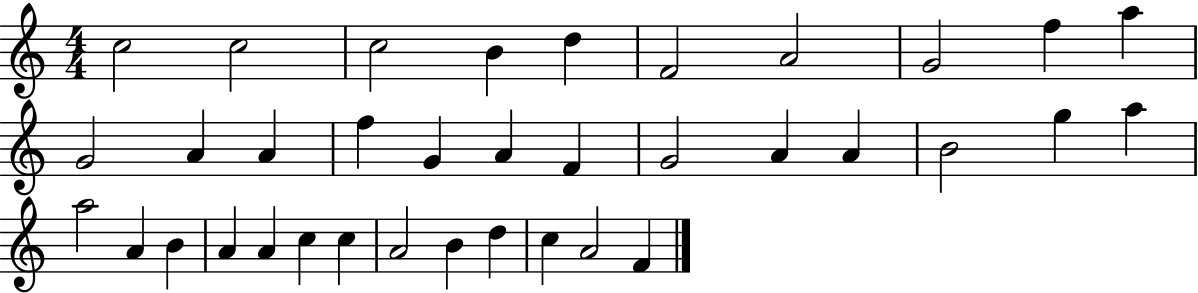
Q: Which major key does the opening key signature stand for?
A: C major